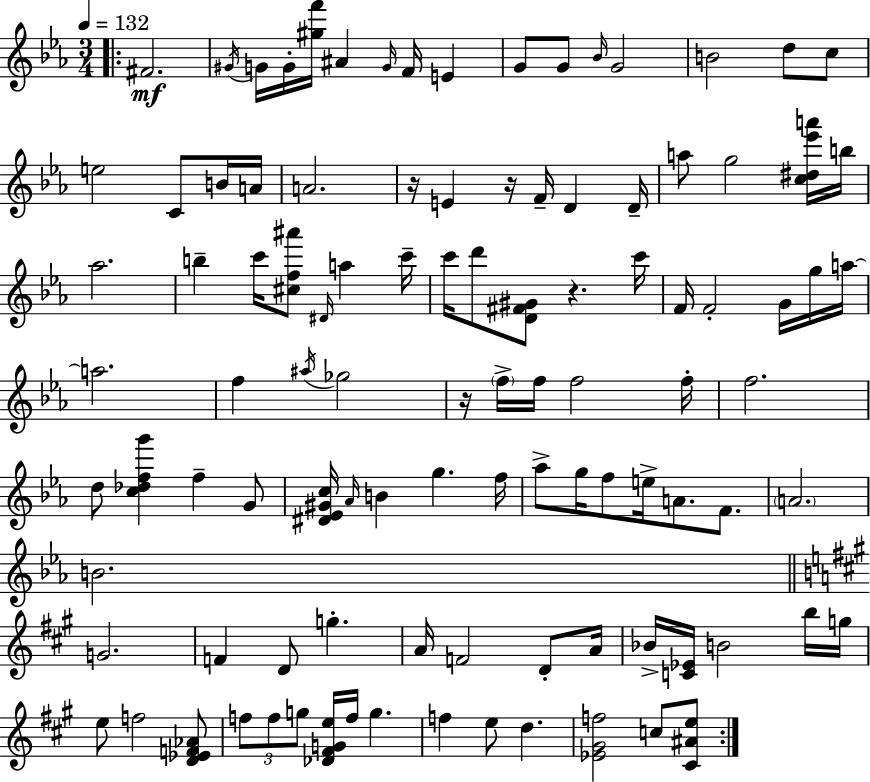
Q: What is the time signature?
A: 3/4